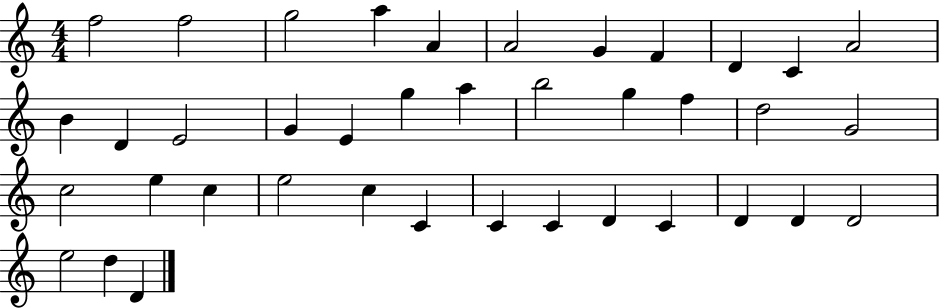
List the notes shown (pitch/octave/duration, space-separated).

F5/h F5/h G5/h A5/q A4/q A4/h G4/q F4/q D4/q C4/q A4/h B4/q D4/q E4/h G4/q E4/q G5/q A5/q B5/h G5/q F5/q D5/h G4/h C5/h E5/q C5/q E5/h C5/q C4/q C4/q C4/q D4/q C4/q D4/q D4/q D4/h E5/h D5/q D4/q